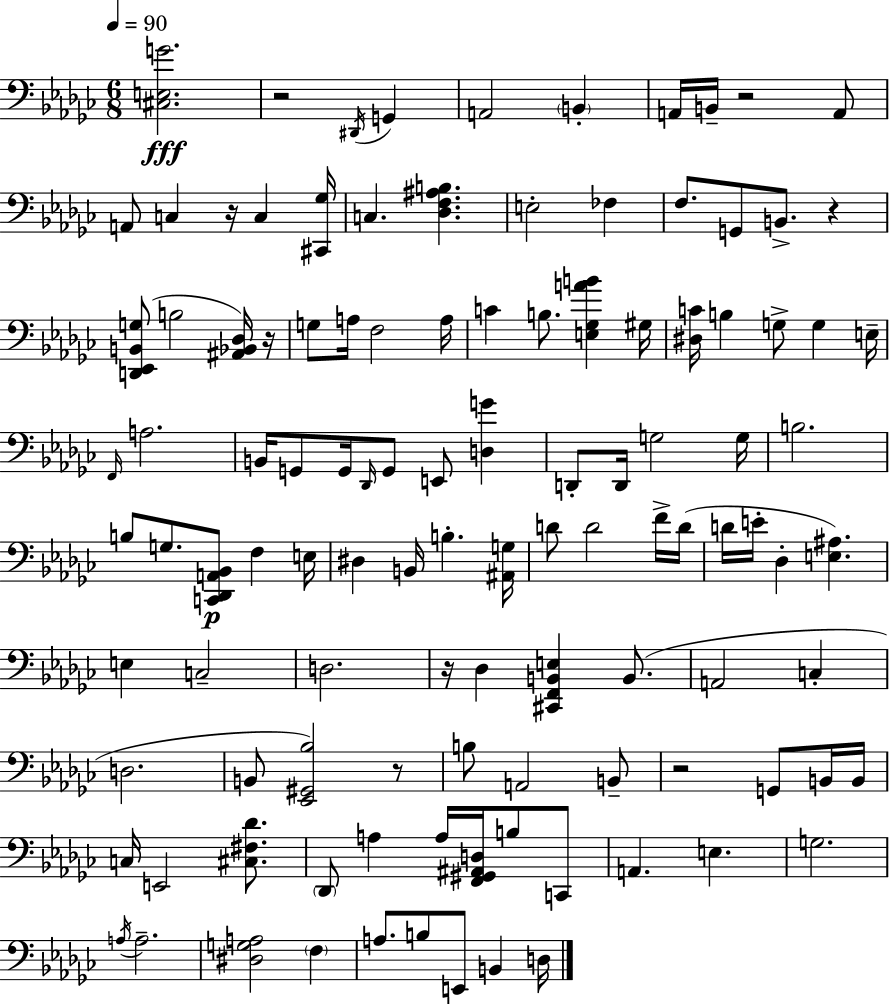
{
  \clef bass
  \numericTimeSignature
  \time 6/8
  \key ees \minor
  \tempo 4 = 90
  <cis e g'>2.\fff | r2 \acciaccatura { dis,16 } g,4 | a,2 \parenthesize b,4-. | a,16 b,16-- r2 a,8 | \break a,8 c4 r16 c4 <cis, ges>16 | c4. <des f ais b>4. | e2-. fes4 | f8. g,8 b,8.-> r4 | \break <d, ees, b, g>8( b2 <ais, bes, des>16) r16 | g8 a16 f2 a16 | c'4 b8. <e ges a' b'>4 gis16 | <dis c'>16 b4 g8-> g4 e16-- | \break \grace { f,16 } a2. | b,16 g,8 g,16 \grace { des,16 } g,8 e,8 <d g'>4 | d,8-. d,16 g2 g16 | b2. | \break b8 g8. <c, des, a, bes,>8\p f4 e16 | dis4 b,16 b4.-. <ais, g>16 | d'8 d'2 f'16-> d'16( | d'16 e'16-. des4-. <e ais>4.) | \break e4 c2-- | d2. | r16 des4 <cis, f, b, e>4 b,8.( | a,2 c4-. | \break d2. | b,8 <ees, gis, bes>2) r8 | b8 a,2 b,8-- | r2 g,8 b,16 b,16 | \break c16 e,2 <cis fis des'>8. | \parenthesize des,8 a4 a16 <f, gis, ais, d>16 b8 c,8 | a,4. e4. | g2. | \break \acciaccatura { a16 } a2.-- | <dis g a>2 \parenthesize f4 | a8. b8 e,8 b,4 d16 | \bar "|."
}